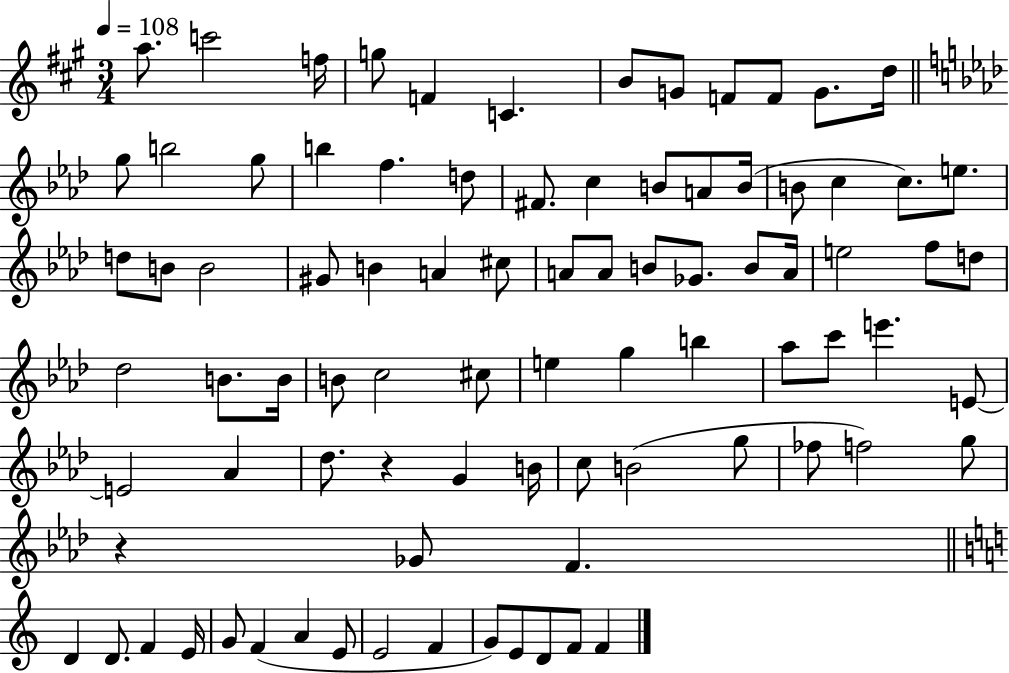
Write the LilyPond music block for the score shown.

{
  \clef treble
  \numericTimeSignature
  \time 3/4
  \key a \major
  \tempo 4 = 108
  a''8. c'''2 f''16 | g''8 f'4 c'4. | b'8 g'8 f'8 f'8 g'8. d''16 | \bar "||" \break \key f \minor g''8 b''2 g''8 | b''4 f''4. d''8 | fis'8. c''4 b'8 a'8 b'16( | b'8 c''4 c''8.) e''8. | \break d''8 b'8 b'2 | gis'8 b'4 a'4 cis''8 | a'8 a'8 b'8 ges'8. b'8 a'16 | e''2 f''8 d''8 | \break des''2 b'8. b'16 | b'8 c''2 cis''8 | e''4 g''4 b''4 | aes''8 c'''8 e'''4. e'8~ | \break e'2 aes'4 | des''8. r4 g'4 b'16 | c''8 b'2( g''8 | fes''8 f''2) g''8 | \break r4 ges'8 f'4. | \bar "||" \break \key a \minor d'4 d'8. f'4 e'16 | g'8 f'4( a'4 e'8 | e'2 f'4 | g'8) e'8 d'8 f'8 f'4 | \break \bar "|."
}